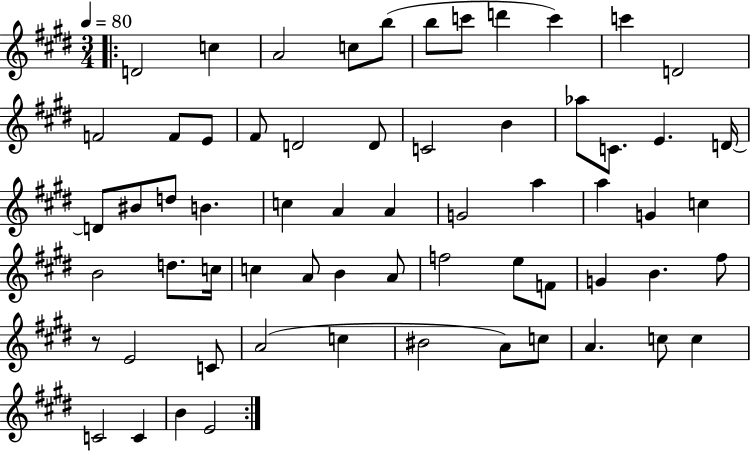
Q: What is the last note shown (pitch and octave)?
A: E4